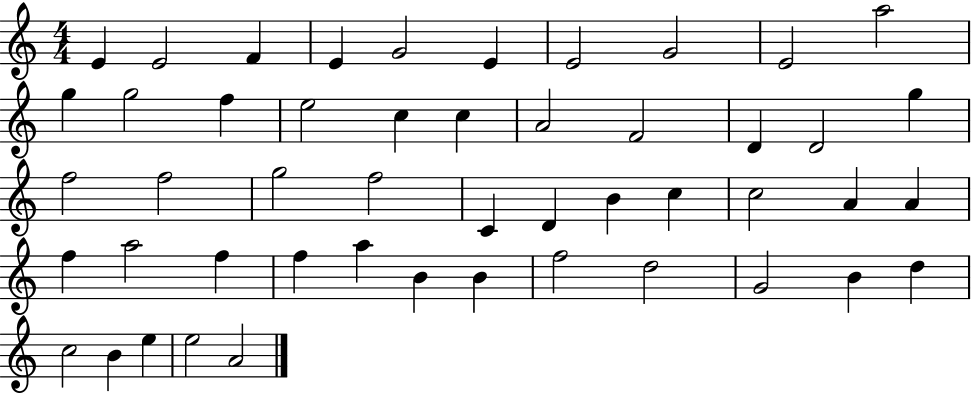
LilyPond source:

{
  \clef treble
  \numericTimeSignature
  \time 4/4
  \key c \major
  e'4 e'2 f'4 | e'4 g'2 e'4 | e'2 g'2 | e'2 a''2 | \break g''4 g''2 f''4 | e''2 c''4 c''4 | a'2 f'2 | d'4 d'2 g''4 | \break f''2 f''2 | g''2 f''2 | c'4 d'4 b'4 c''4 | c''2 a'4 a'4 | \break f''4 a''2 f''4 | f''4 a''4 b'4 b'4 | f''2 d''2 | g'2 b'4 d''4 | \break c''2 b'4 e''4 | e''2 a'2 | \bar "|."
}